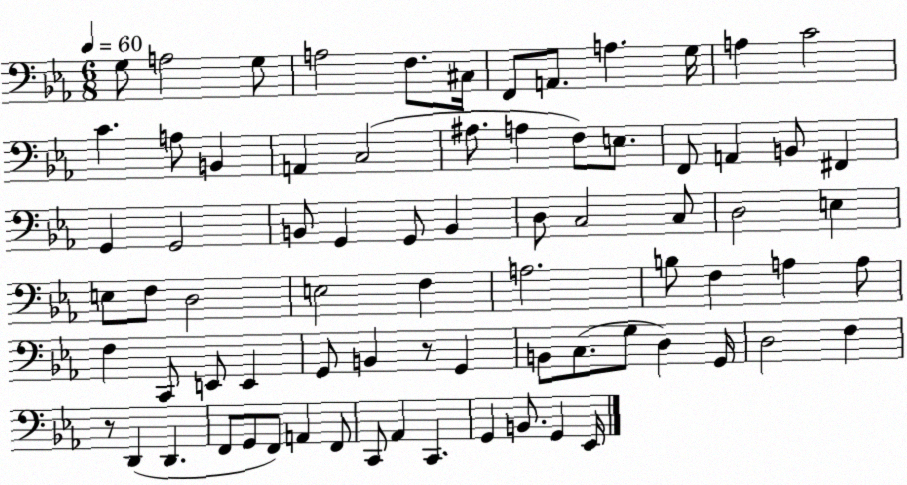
X:1
T:
M:6/8
L:1/8
Q:1/4=60
K:Eb clef=bass
G, =A,4 G, | =A,4 F,3/2 ^C,/2 | F,, =A,,3/2 =A,3 G,/2 | =A,2 C4 |
C3 =A, =B,,2 | =A,,2 (C,4 | ^A,3/2 =A,2 F,) =E,3/2 | F,, =A,,2 =B,, ^F,,2 |
G,,2 G,,4 | =B,, G,,2 G,, =B,,2 | D, C,4 C, | D,4 =E,2 |
=E, F, D,4 | =E,4 F,2 | =A,6 | =B, F,2 =A,2 =A, |
F,2 C,, =E,, =E,,2 | G,, =B,,2 z G,,2 | =B,, (C,3/2 G, D,2) G,,/2 | D,4 F,2 |
z (D,,2 D,,3 | F,, G,, F,,) =A,,2 F,, | C,, A,,2 C,,3 | G,,2 =B,,3/2 G,,2 E,,/2 |]